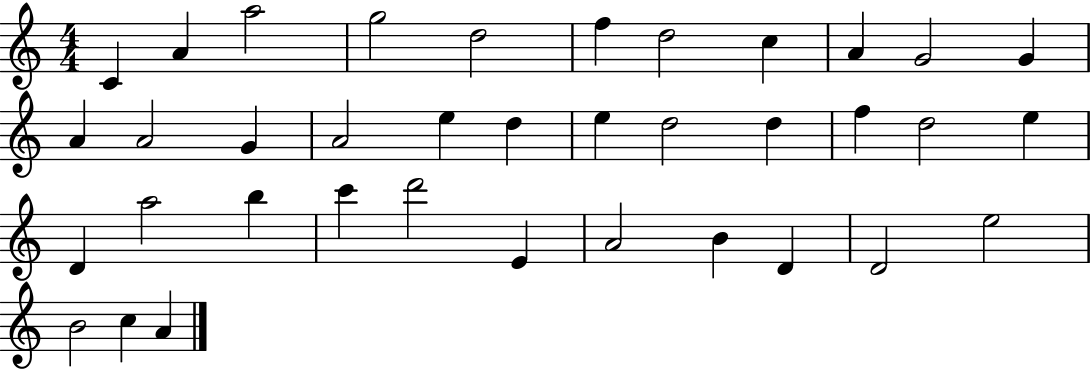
X:1
T:
M:4/4
L:1/8
K:C
C2 A2 a4 | g4 d4 | f2 d4 c2 | A2 G4 G2 |
A2 A4 G2 | A4 e2 d2 | e2 d4 d2 | f2 d4 e2 |
D2 a4 b2 | c'2 d'4 E2 | A4 B2 D2 | D4 e4 |
B4 c2 A2 |]